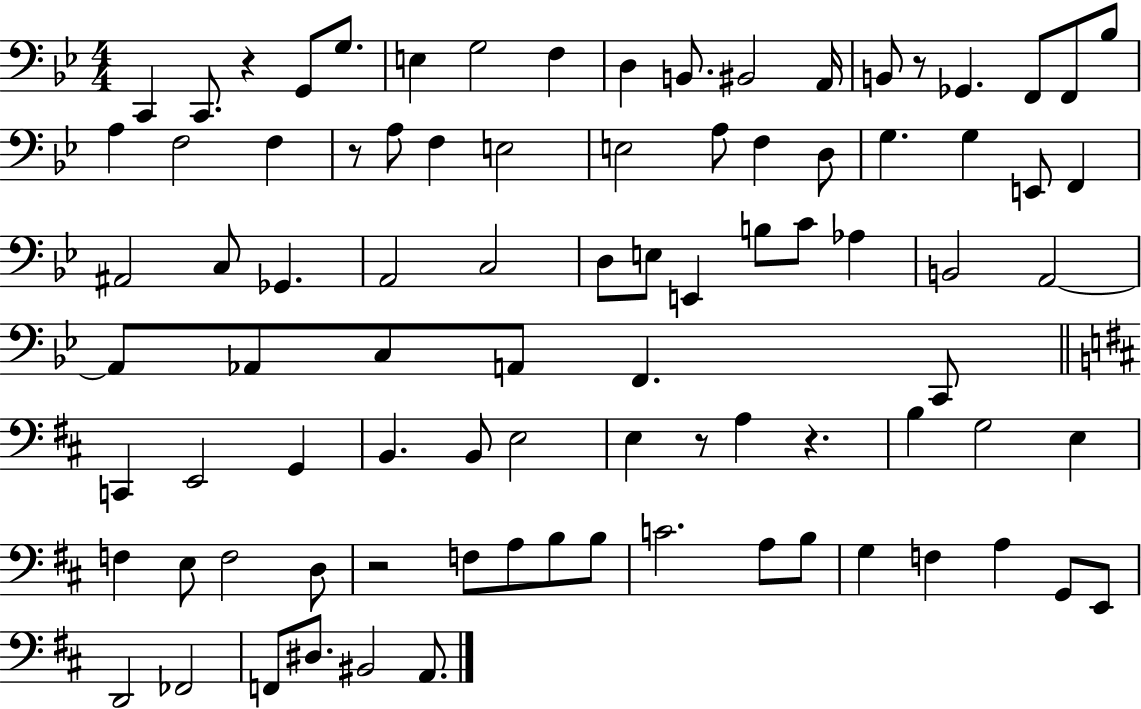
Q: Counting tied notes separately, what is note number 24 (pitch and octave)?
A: A3